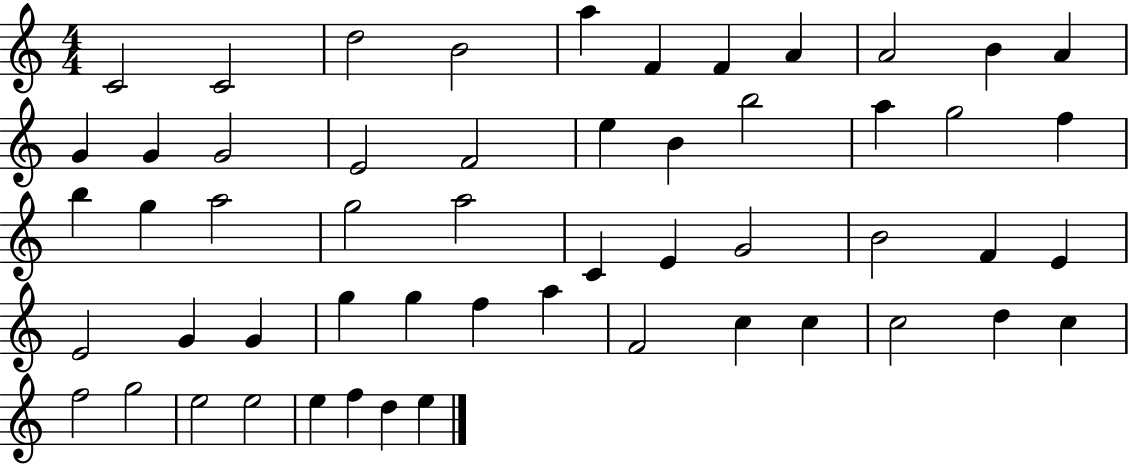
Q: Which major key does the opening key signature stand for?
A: C major